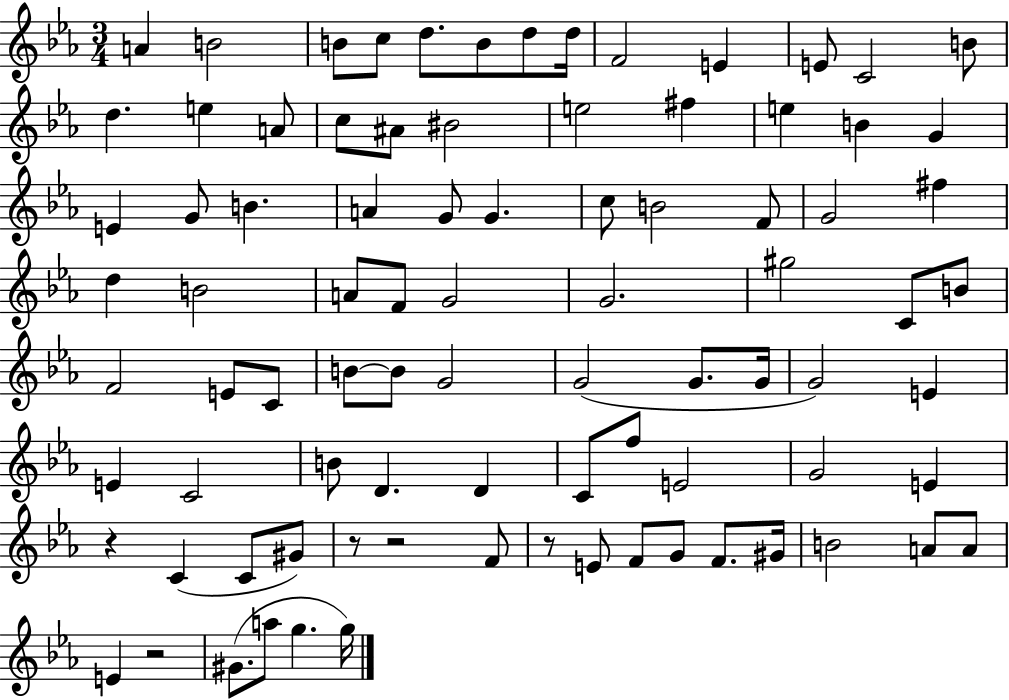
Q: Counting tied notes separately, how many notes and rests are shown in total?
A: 87